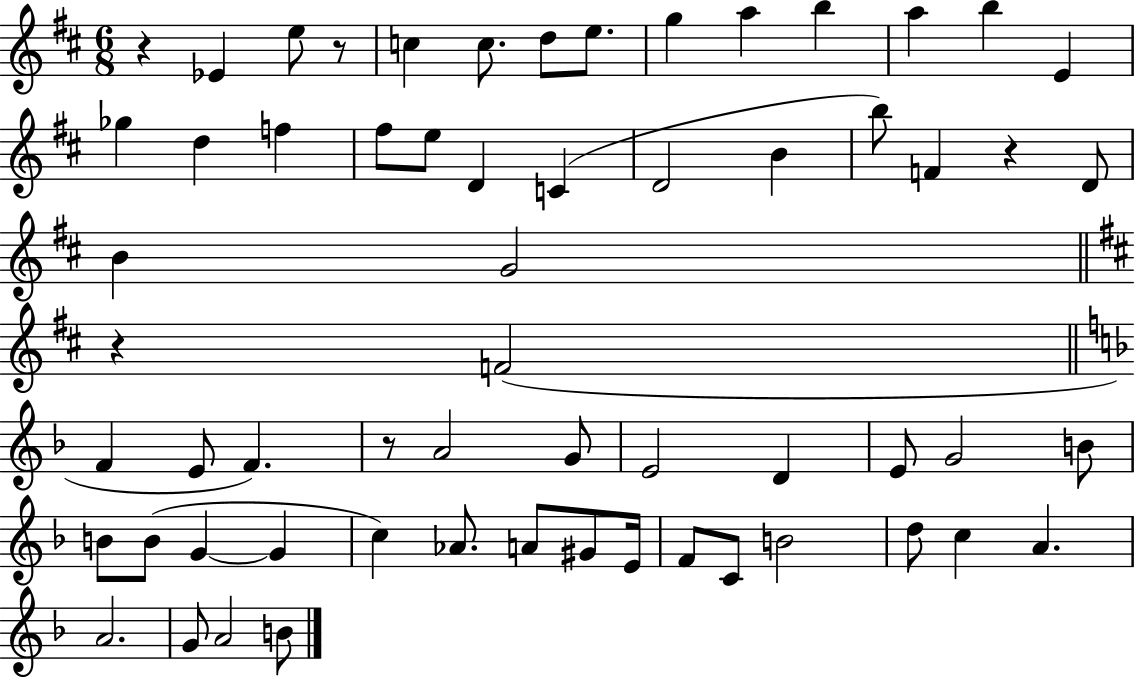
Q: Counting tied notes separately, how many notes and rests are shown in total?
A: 61